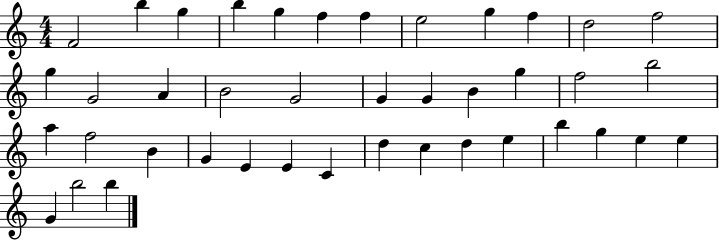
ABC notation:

X:1
T:
M:4/4
L:1/8
K:C
F4 b2 g2 | b2 g2 f2 f2 | e4 g2 f2 | d4 f4 |
g2 G4 A2 | B4 G4 | G2 G2 B2 g2 | f4 b4 |
a2 f4 B2 | G2 E2 E2 C2 | d2 c2 d2 e2 | b2 g2 e2 e2 |
G2 b4 b2 |]